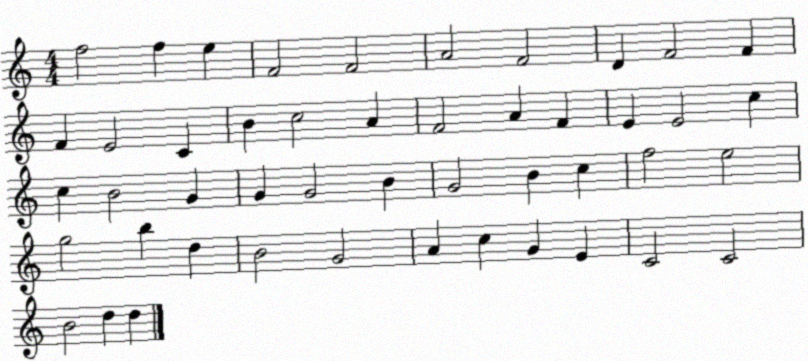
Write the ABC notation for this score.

X:1
T:
M:4/4
L:1/8
K:C
f4 f2 e2 | F4 F4 | A4 F4 | D2 F4 F2 |
F2 E4 C2 | B2 c4 A2 | F4 A2 F2 | E2 E4 c2 |
c2 B4 G2 | G2 G4 B2 | G4 B2 c2 | f4 e4 |
g4 b2 d2 | B4 G4 | A2 c2 G2 E2 | C4 C4 |
B4 d2 d2 |]